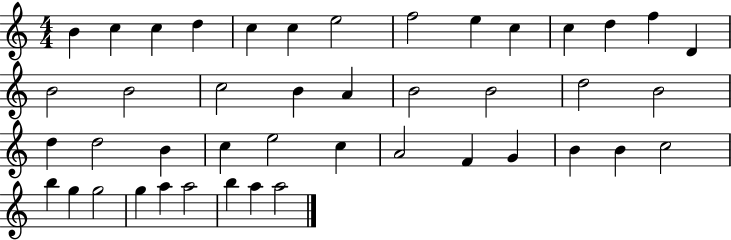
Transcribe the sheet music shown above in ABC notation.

X:1
T:
M:4/4
L:1/8
K:C
B2 c2 c2 d2 | c2 c2 e4 | f4 e2 c2 | c2 d2 f2 D2 |
B4 B4 | c4 B2 A2 | B4 B4 | d4 B4 |
d2 d4 B2 | c2 e4 c2 | A4 F2 G2 | B2 B2 c4 |
b2 g2 g4 | g2 a2 a4 | b2 a2 a4 |]